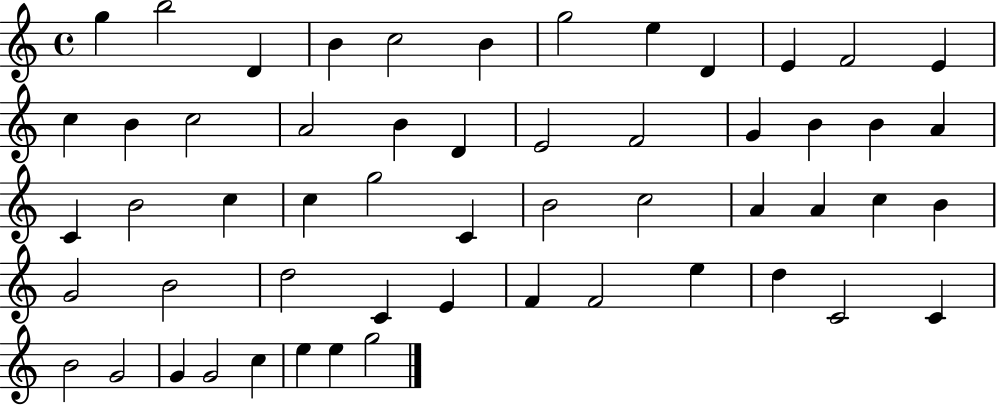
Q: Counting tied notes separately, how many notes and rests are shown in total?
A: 55